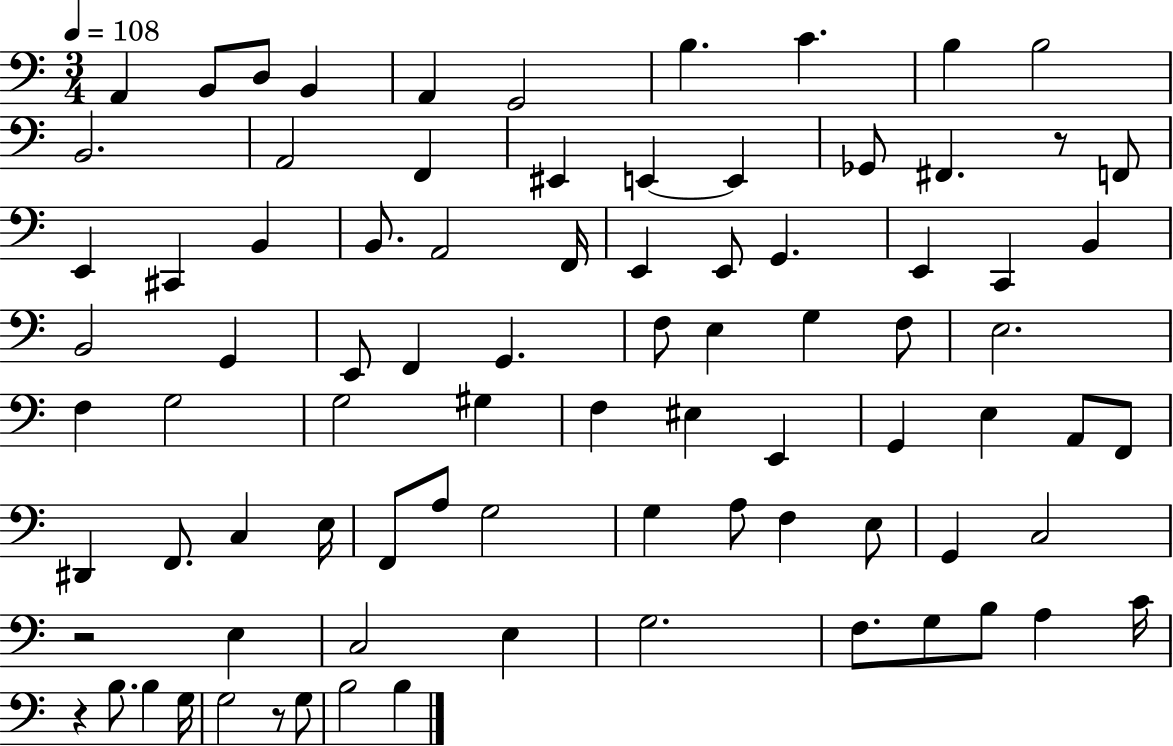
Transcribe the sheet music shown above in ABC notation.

X:1
T:
M:3/4
L:1/8
Q:1/4=108
K:C clef=bass
A,,2 B,, D, B,,2 | A,,2 G,,4 | B,3 C3 | B,2 B,4 |
B,,6 | A,,4 F,,2 | ^E,,2 =E,,2- =E,,2 | _G,, ^F,,3 z =F,, |
E,,2 ^C,,2 B,,2 | B,,3/2 A,,4 F,,/2 | E,,2 E,, G,,3 | E,,2 C,,2 B,,2 |
B,,4 G,,2 | E,, F,,2 G,,3 | F, E,2 G,2 F, | E,6 |
F,2 G,4 | G,4 ^G,2 | F,2 ^E,2 =E,,2 | G,,2 E,2 A,, F,, |
^D,,2 F,,3/2 C,2 E,/2 | F,, A, G,4 | G,2 A, F,2 E, | G,,2 C,4 |
z4 E,2 | C,4 E,2 | G,6 | F,3/2 G, B, A,2 C/2 |
z2 B,3/2 B,2 G,/2 | G,4 z G, | B,4 B,2 |]